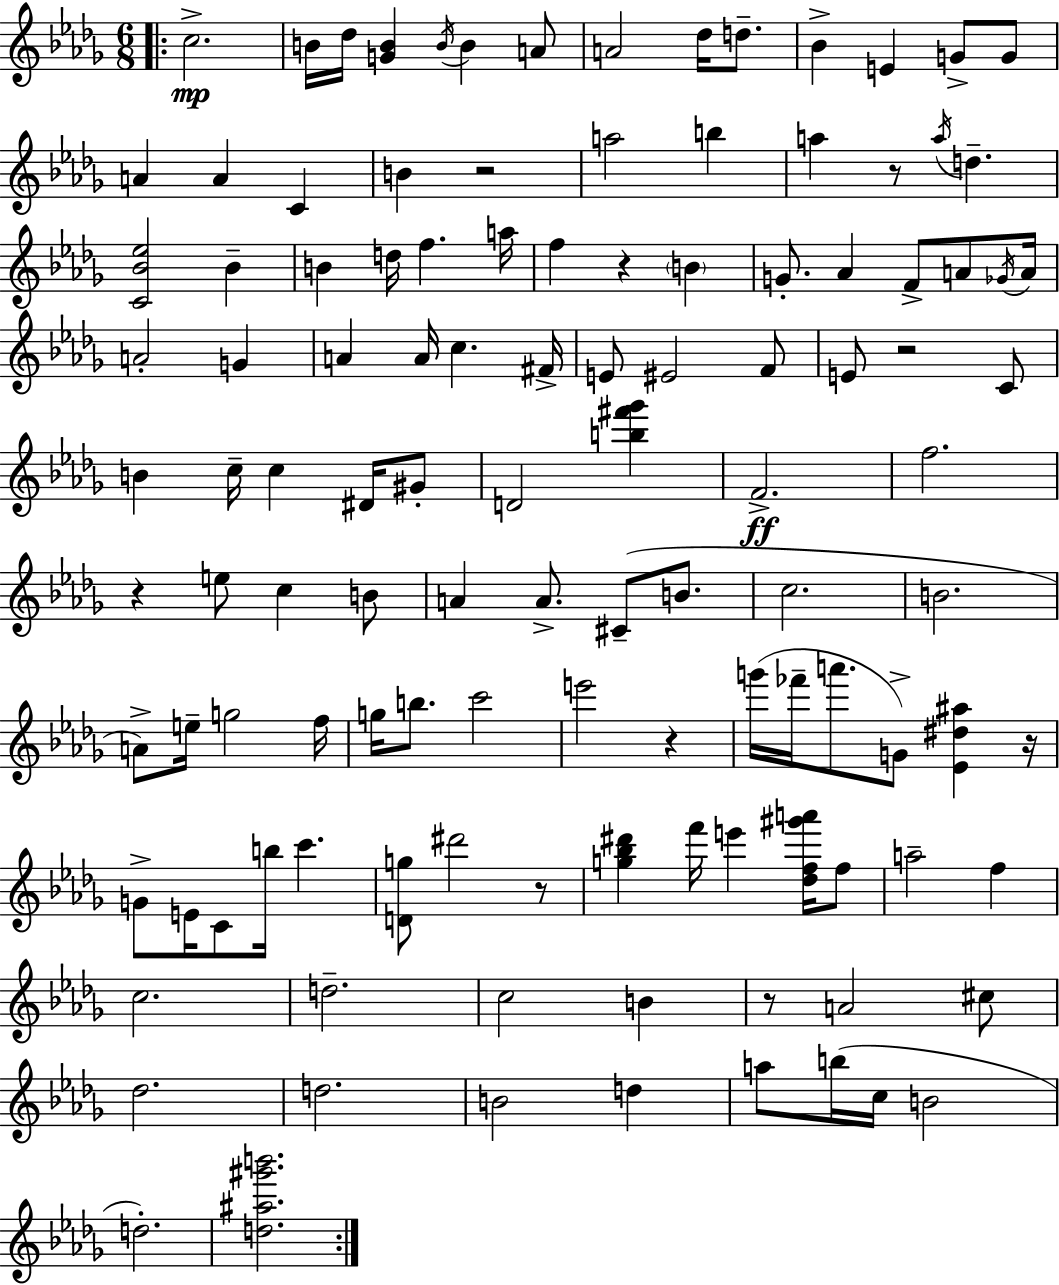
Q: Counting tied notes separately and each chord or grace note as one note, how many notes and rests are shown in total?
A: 118